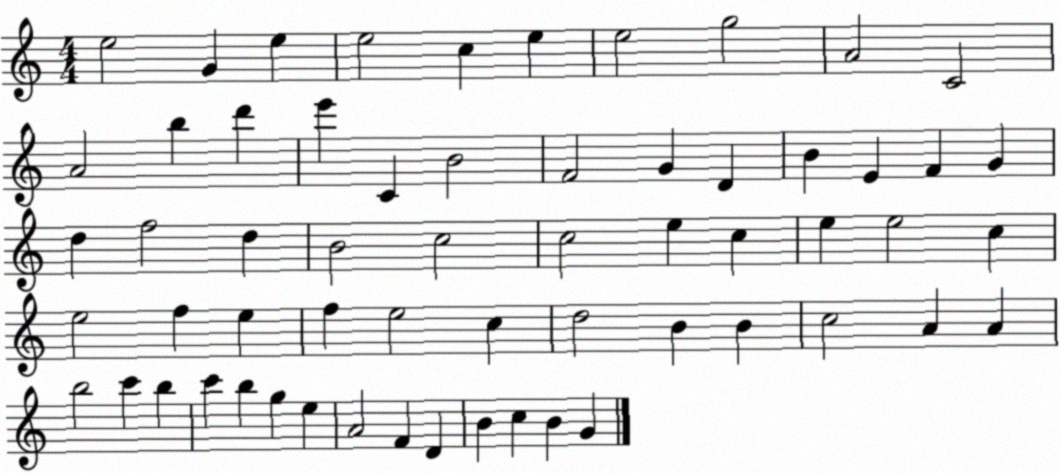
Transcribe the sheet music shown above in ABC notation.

X:1
T:
M:4/4
L:1/8
K:C
e4 G2 e2 | e4 c2 e2 | e4 g4 | A4 C4 |
A4 b2 d'2 | e'2 C2 B4 | F4 G2 D2 | B2 E2 F2 G2 |
d2 f4 d2 | B4 c4 | c4 e2 c2 | e2 e4 c2 |
e4 f2 e2 | f2 e4 c2 | d4 B2 B2 | c4 A2 A2 |
b4 c'2 b2 | c'2 b2 g2 e2 | A4 F2 D2 | B2 c2 B2 G2 |]